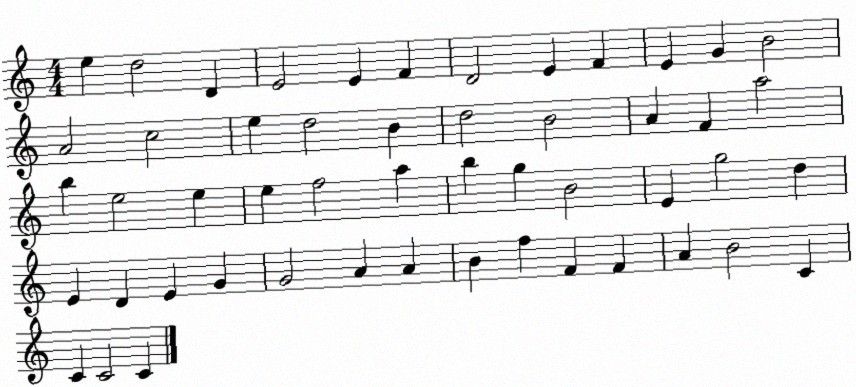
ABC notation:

X:1
T:
M:4/4
L:1/8
K:C
e2 d4 D2 | E4 E2 F2 | D4 E2 F2 | E2 G2 B4 |
A4 c4 | e2 d4 B2 | d4 B4 | A2 F2 a4 |
b2 e4 e2 | e2 f4 a2 | b2 g2 B4 | E2 g4 d2 |
E2 D2 E2 G2 | G4 A2 A2 | B2 f2 F2 F2 | A2 B4 C2 |
C2 C4 C2 |]